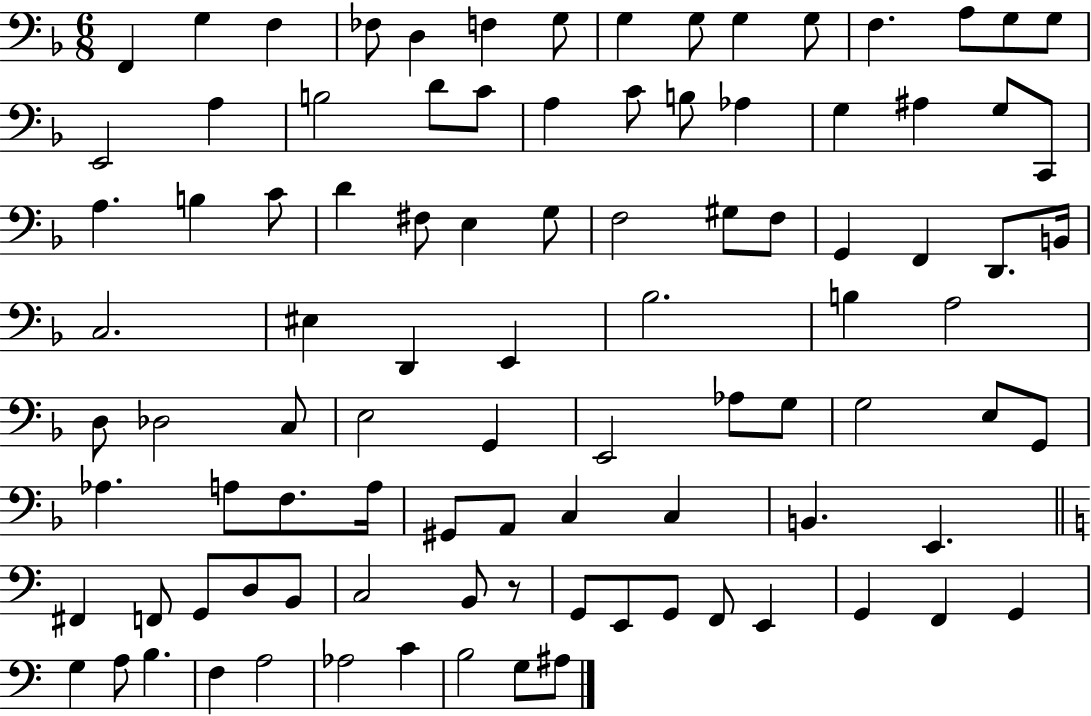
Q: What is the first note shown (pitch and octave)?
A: F2